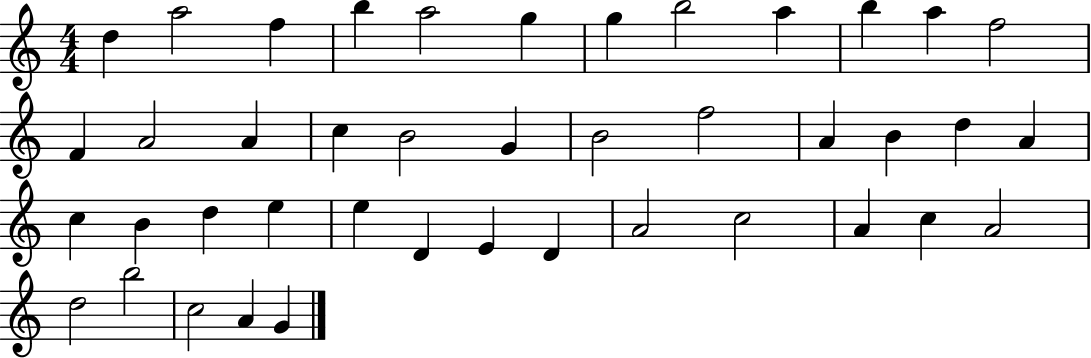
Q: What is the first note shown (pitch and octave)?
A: D5